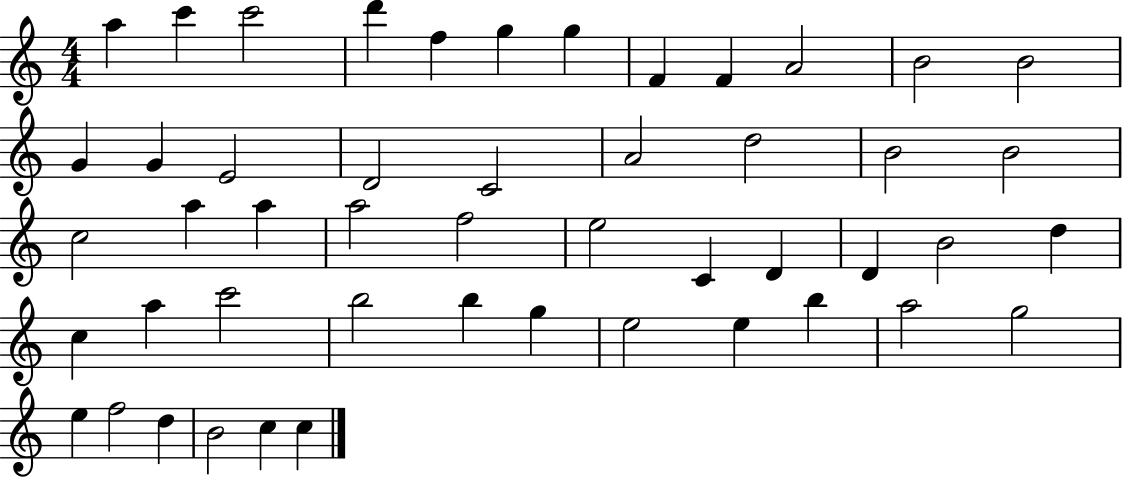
X:1
T:
M:4/4
L:1/8
K:C
a2 c'2 c'4 | d'2 f2 g2 g2 | F2 F2 A4 | B4 B4 |
G2 G2 E4 | D4 C4 | A4 d4 | B4 B4 |
c4 a2 a2 | a4 f4 | e4 C2 D2 | D2 B4 d2 |
c2 a2 c'4 | b4 b2 g2 | e4 e2 b2 | a4 g4 |
e2 f4 d2 | B4 c2 c2 |]